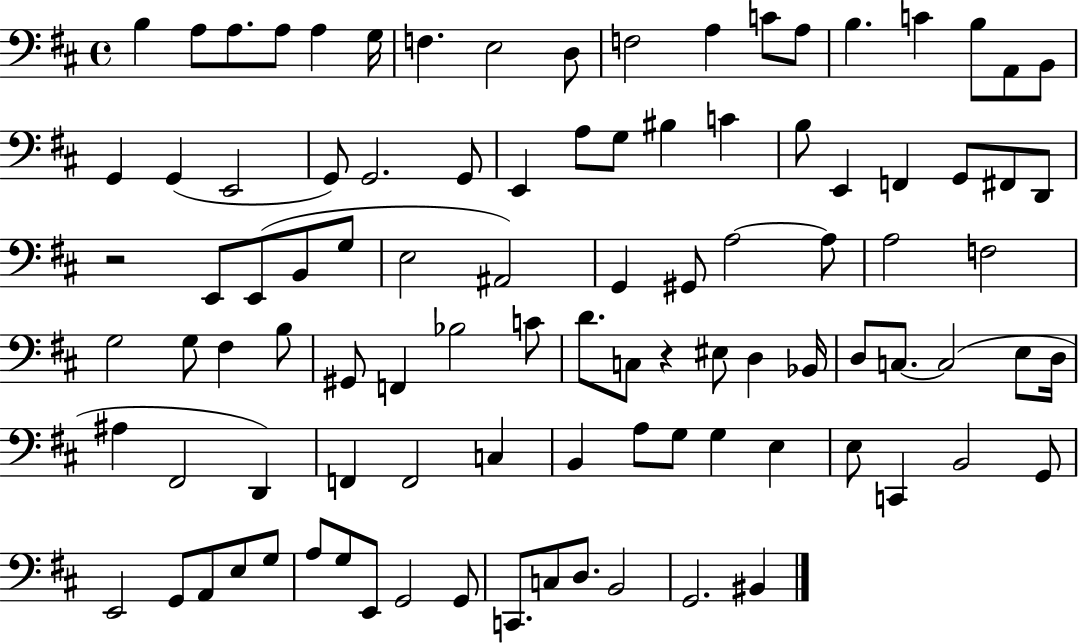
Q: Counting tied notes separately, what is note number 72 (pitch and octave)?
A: B2